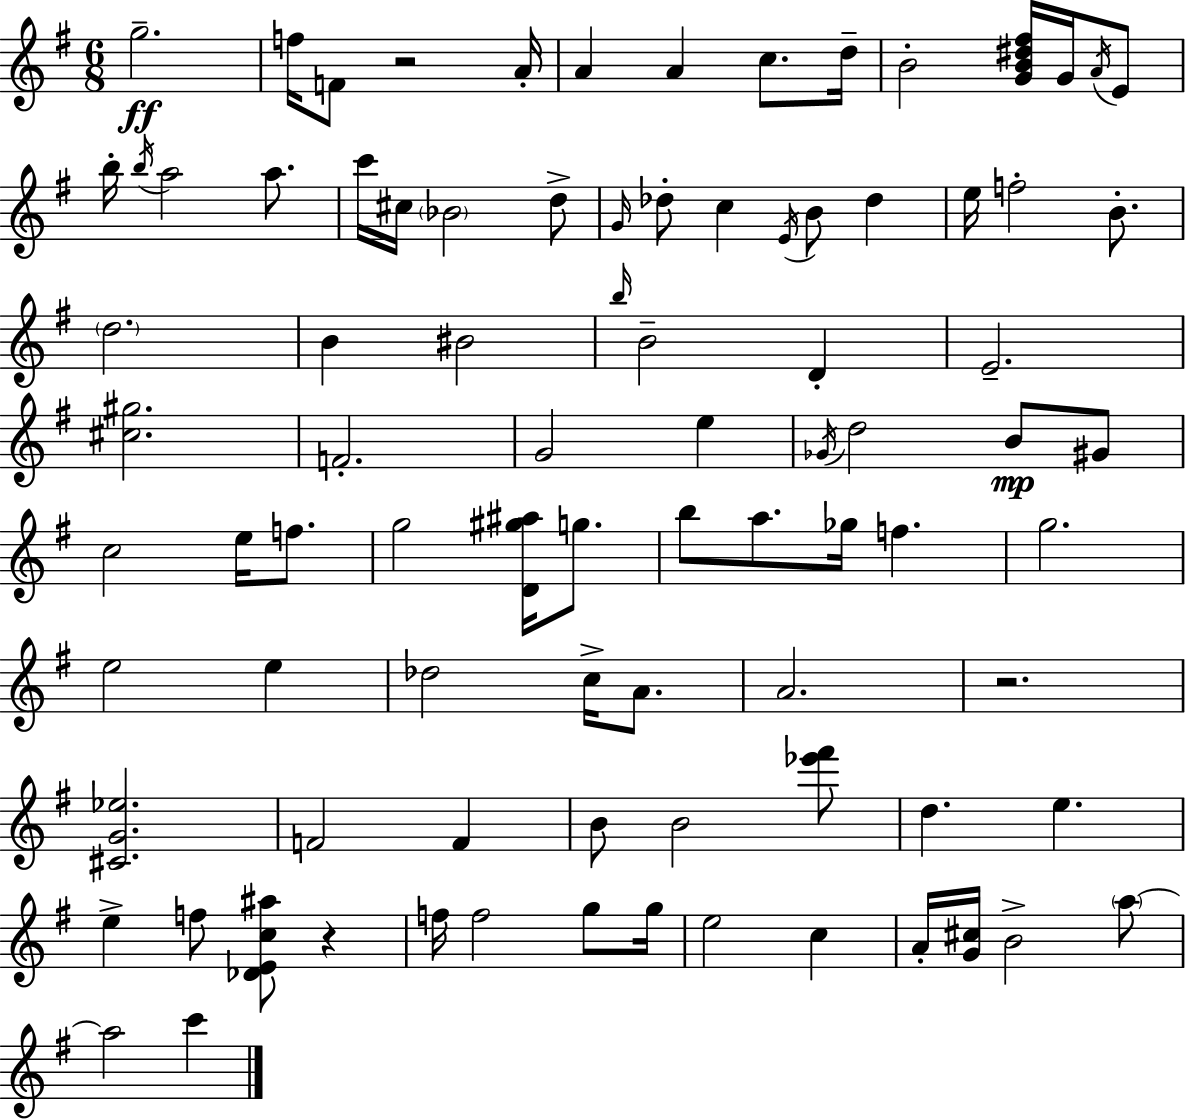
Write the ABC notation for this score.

X:1
T:
M:6/8
L:1/8
K:Em
!ff!!tenuto!g6 | =f/2 =F z4 .A/2 | A2 A2 c3/2 !tenuto!d/2 | .B4 [GB^df]/2 G/2 {/A/2} E |
.b/2 {/b/2} a4 a3/2 | c'/2 ^c/2 _B4 !accent!d | {G/2} ._d c2 {/E/2} B _d2 | e/2 .=f4 .B3/2 |
d6 | B2 ^B4 | {b/2} !tenuto!B4 .D2 | !tenuto!E6 |
[^c^g]6 | .=F6 | G4 e2 | {/_G/2} d4 !mp!B ^G |
c4 e/2 =f3/2 | g4 [D^g^a]/2 =g3/2 | b a3/2 _g/2 =f3 | g6 |
e4 e2 | _d4 !accent!c/2 A3/2 | A6 | z6 |
[^CG_e]6 | =F4 =F2 | B B4 [_e'f'] | d3 e3 |
!accent!e2 =f [_DEc^a] z2 | =f/2 =f4 g g/2 | e4 c2 | .A/2 [G^c]/2 !accent!B4 a- |
a4 c'2 |]